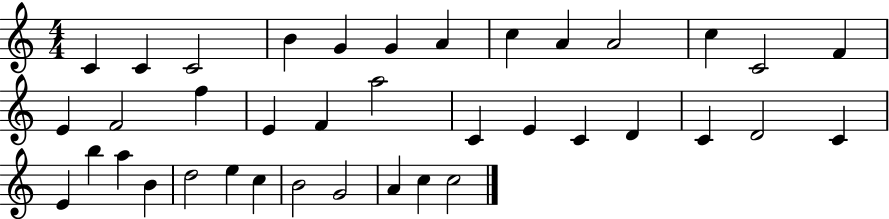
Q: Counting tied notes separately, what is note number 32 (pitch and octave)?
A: E5